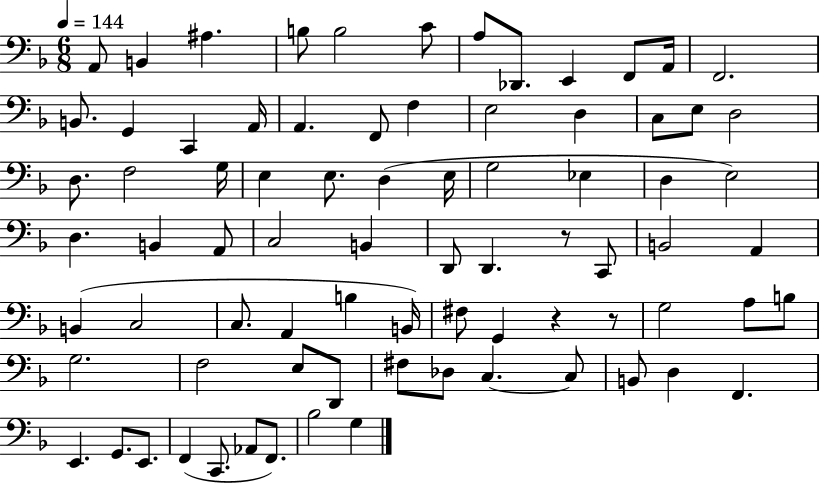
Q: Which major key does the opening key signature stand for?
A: F major